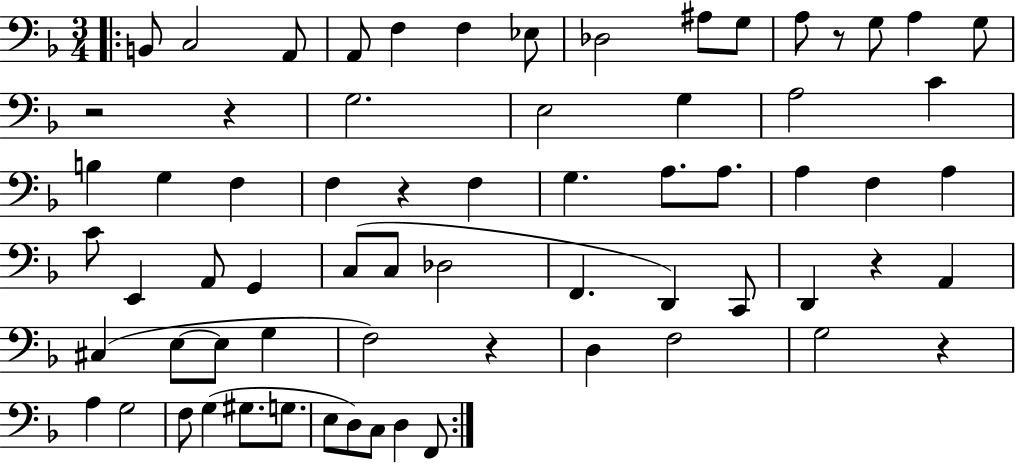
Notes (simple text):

B2/e C3/h A2/e A2/e F3/q F3/q Eb3/e Db3/h A#3/e G3/e A3/e R/e G3/e A3/q G3/e R/h R/q G3/h. E3/h G3/q A3/h C4/q B3/q G3/q F3/q F3/q R/q F3/q G3/q. A3/e. A3/e. A3/q F3/q A3/q C4/e E2/q A2/e G2/q C3/e C3/e Db3/h F2/q. D2/q C2/e D2/q R/q A2/q C#3/q E3/e E3/e G3/q F3/h R/q D3/q F3/h G3/h R/q A3/q G3/h F3/e G3/q G#3/e. G3/e. E3/e D3/e C3/e D3/q F2/e